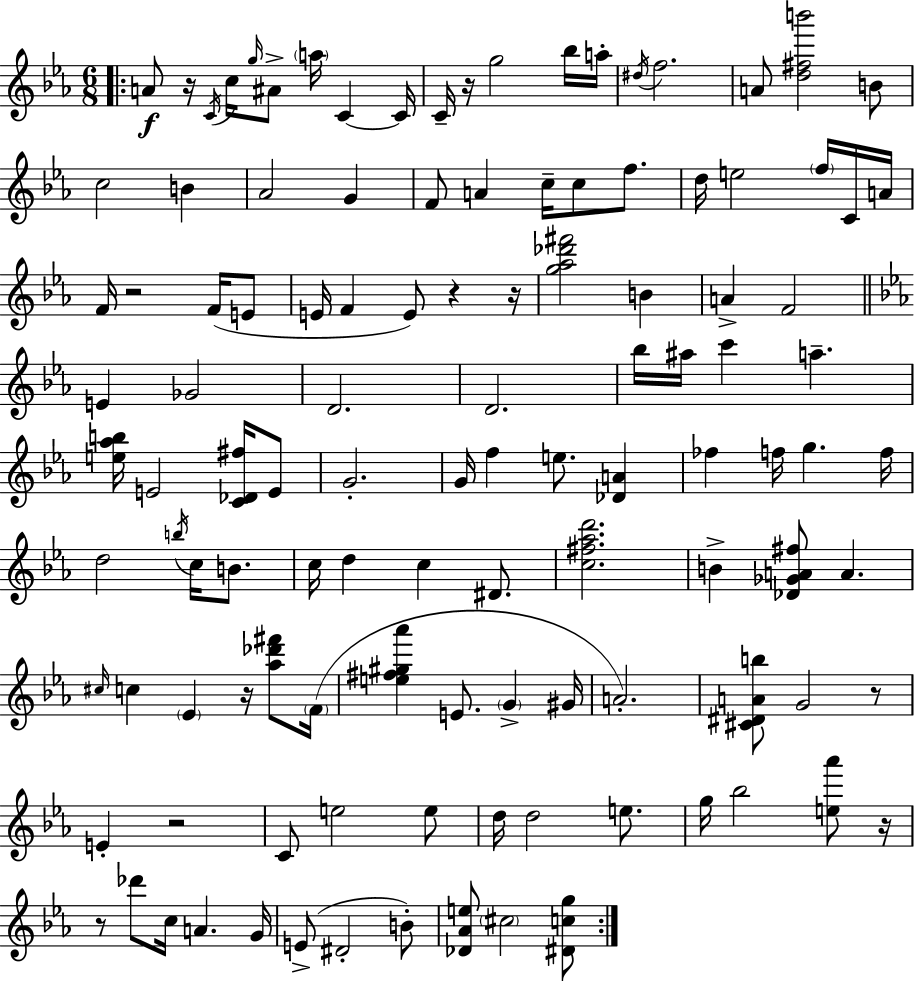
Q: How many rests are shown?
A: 10